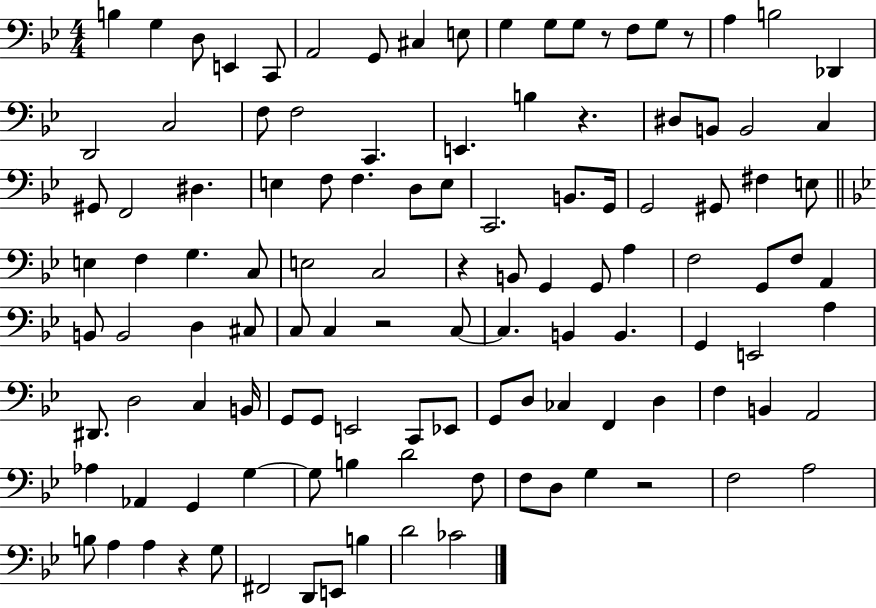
X:1
T:
M:4/4
L:1/8
K:Bb clef=bass
=B,2 G,2 D, =E,,2 C,, | A,,4 G,, ^C,2 =E, | G,2 G, G, z F, G, z | A,2 =B,4 _D,,2 |
D,,4 C,4 | F, F,4 C,,3 | =E,,3 =B,2 z3 | ^D, =B,, =B,,4 C,2 |
^G,, F,,4 ^D,3 | =E,2 F, F,3 D, =E, | C,,6 =B,,3/2 G,,/2 | G,,4 ^G,, ^F,2 =E, ||
K:Gm clef=bass
=E,2 F,2 G,3 C, | =E,4 C,4 | z2 =B,, G,,2 G,, A,2 | F,4 G,, F, A,,2 |
=B,, =B,,4 D,2 ^C, | C, C,2 z4 C,- | C,3 =B,,2 =B,,3 | G,,2 =E,,4 A,2 |
^D,,3/2 =D,4 C,2 =B,,/2 | G,, G,, =E,,4 C,, _E,, | G,, D, _C,2 F,,2 D,2 | F,2 =B,,2 A,,4 |
_A,2 _A,,2 G,,2 G,2- | G, =B,2 D4 F, | F, D, G,2 z4 | F,4 A,4 |
=B, A,2 A,2 z2 G, | ^F,,4 D,, =E,, =B,2 | D4 _C4 |]